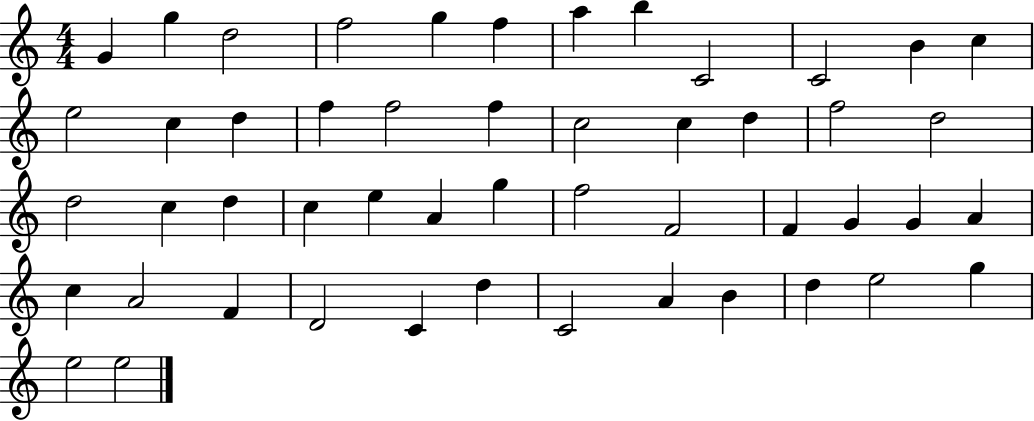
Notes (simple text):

G4/q G5/q D5/h F5/h G5/q F5/q A5/q B5/q C4/h C4/h B4/q C5/q E5/h C5/q D5/q F5/q F5/h F5/q C5/h C5/q D5/q F5/h D5/h D5/h C5/q D5/q C5/q E5/q A4/q G5/q F5/h F4/h F4/q G4/q G4/q A4/q C5/q A4/h F4/q D4/h C4/q D5/q C4/h A4/q B4/q D5/q E5/h G5/q E5/h E5/h